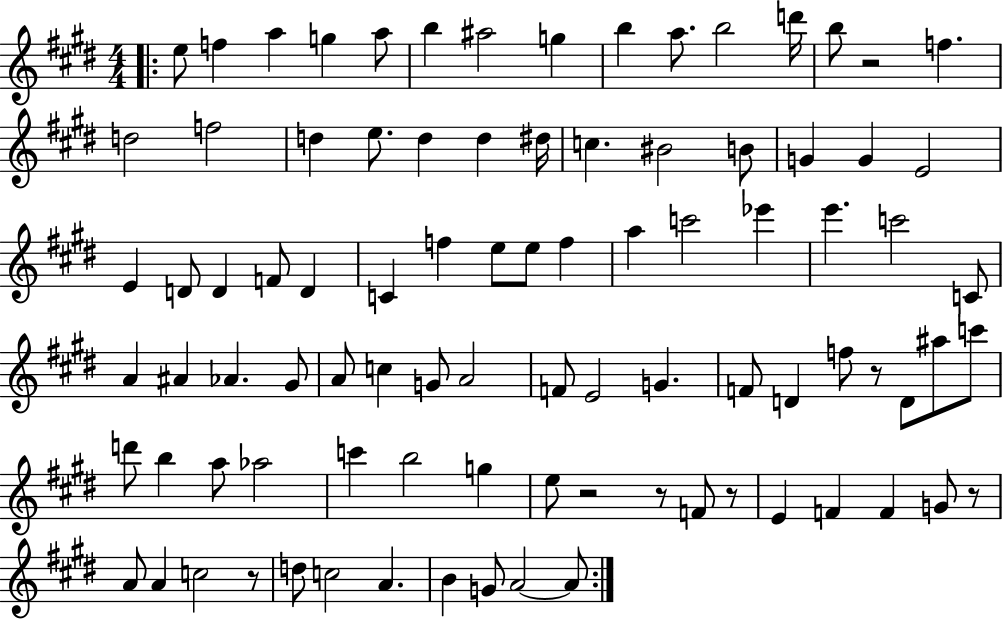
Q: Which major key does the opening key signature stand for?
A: E major